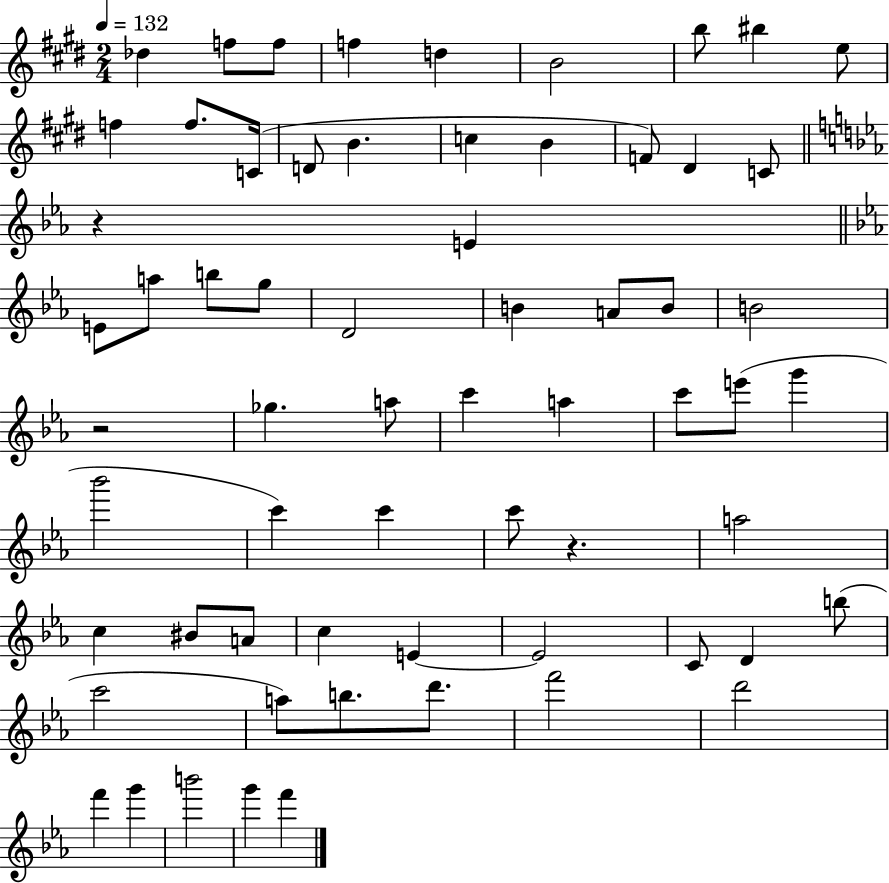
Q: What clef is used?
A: treble